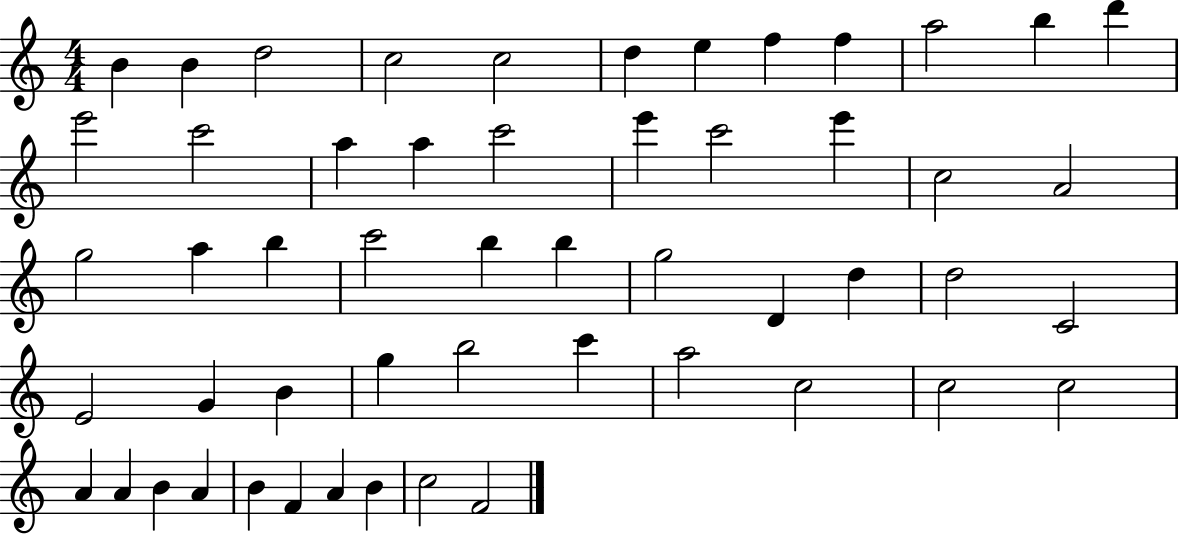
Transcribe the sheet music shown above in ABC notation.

X:1
T:
M:4/4
L:1/8
K:C
B2 B2 d4 | c4 c4 | d2 e2 f2 f2 | a4 b2 d'2 |
e'4 c'4 | a2 a2 c'4 | e'2 c'4 e'2 | c4 A4 |
g4 a2 b2 | c'4 b2 b2 | g4 D2 d2 | d4 C4 |
E4 G2 B2 | g2 b4 c'2 | a4 c4 | c4 c4 |
A2 A2 B2 A2 | B2 F2 A2 B2 | c4 F4 |]